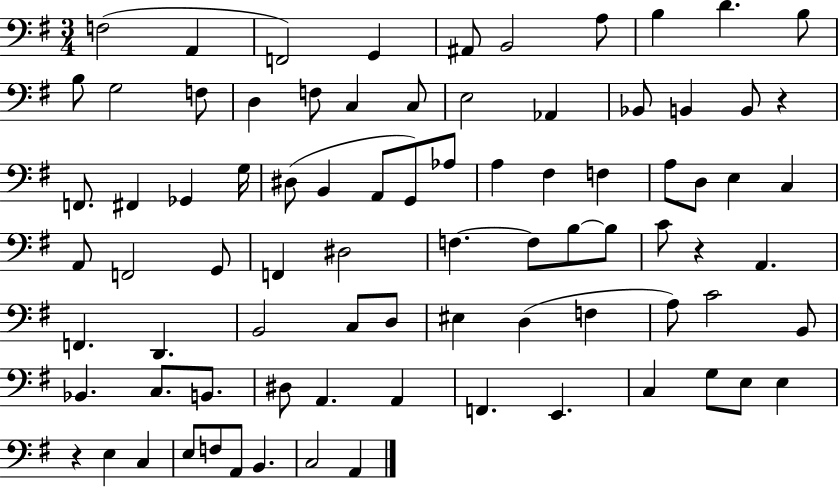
F3/h A2/q F2/h G2/q A#2/e B2/h A3/e B3/q D4/q. B3/e B3/e G3/h F3/e D3/q F3/e C3/q C3/e E3/h Ab2/q Bb2/e B2/q B2/e R/q F2/e. F#2/q Gb2/q G3/s D#3/e B2/q A2/e G2/e Ab3/e A3/q F#3/q F3/q A3/e D3/e E3/q C3/q A2/e F2/h G2/e F2/q D#3/h F3/q. F3/e B3/e B3/e C4/e R/q A2/q. F2/q. D2/q. B2/h C3/e D3/e E#3/q D3/q F3/q A3/e C4/h B2/e Bb2/q. C3/e. B2/e. D#3/e A2/q. A2/q F2/q. E2/q. C3/q G3/e E3/e E3/q R/q E3/q C3/q E3/e F3/e A2/e B2/q. C3/h A2/q